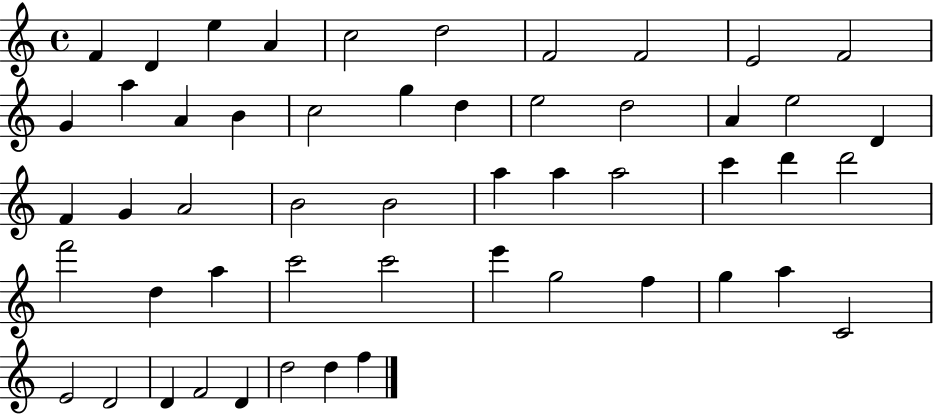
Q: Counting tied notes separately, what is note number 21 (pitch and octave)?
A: E5